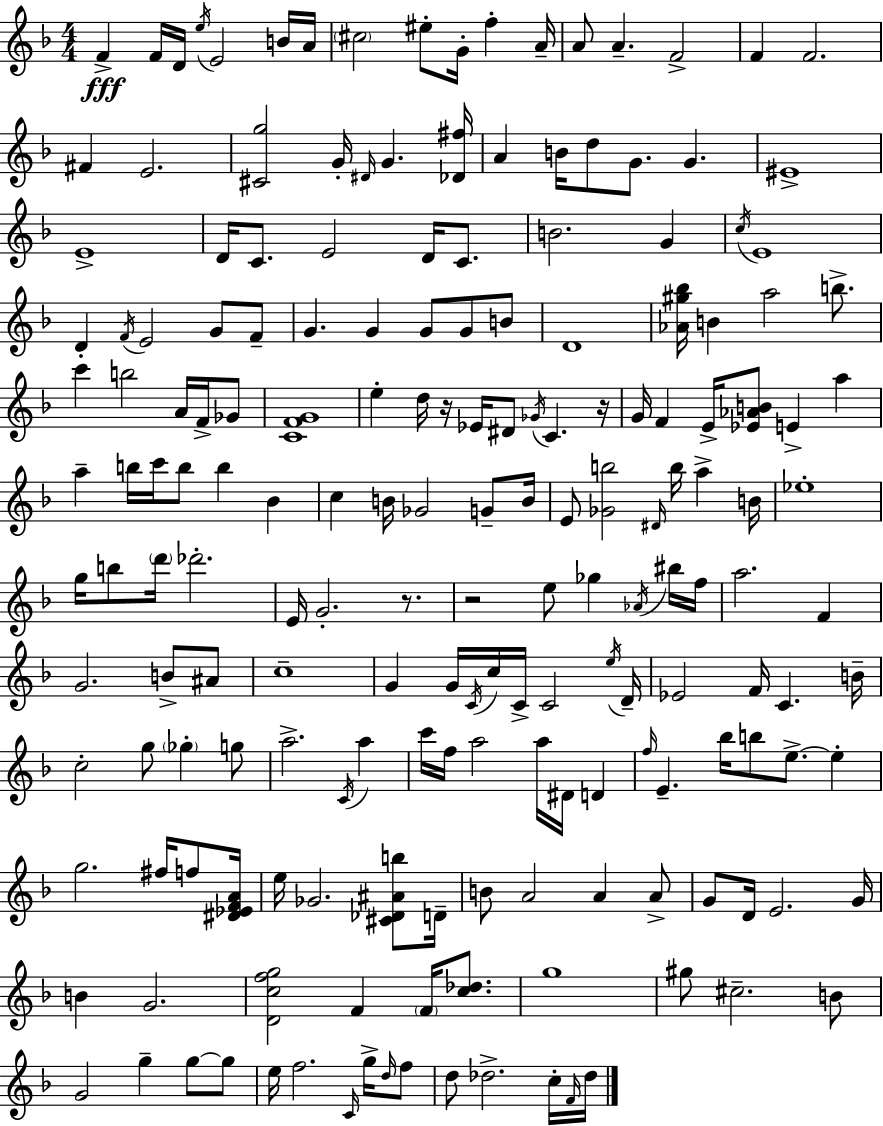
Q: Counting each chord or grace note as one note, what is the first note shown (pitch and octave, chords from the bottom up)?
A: F4